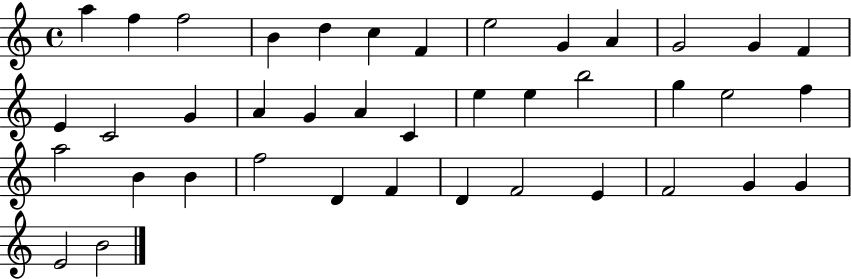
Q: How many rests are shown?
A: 0